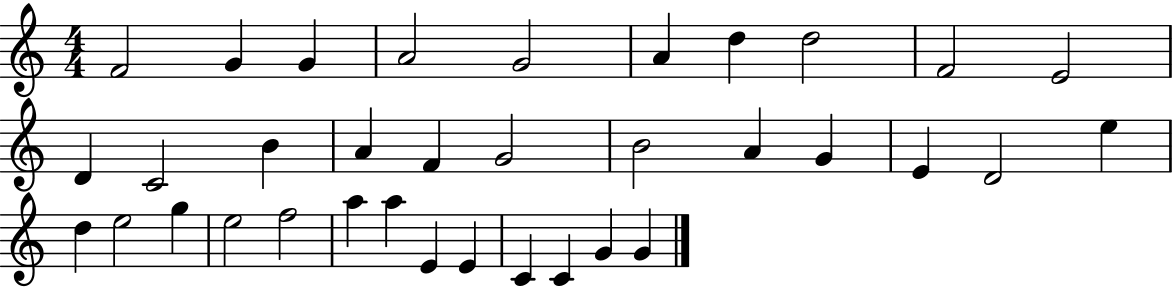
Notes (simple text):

F4/h G4/q G4/q A4/h G4/h A4/q D5/q D5/h F4/h E4/h D4/q C4/h B4/q A4/q F4/q G4/h B4/h A4/q G4/q E4/q D4/h E5/q D5/q E5/h G5/q E5/h F5/h A5/q A5/q E4/q E4/q C4/q C4/q G4/q G4/q